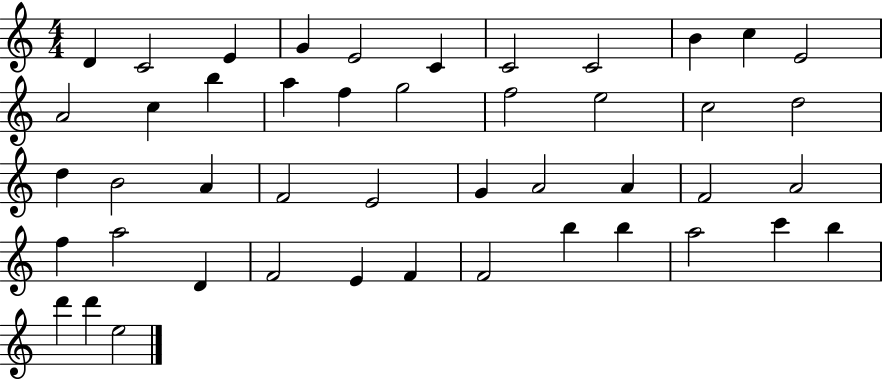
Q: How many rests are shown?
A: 0